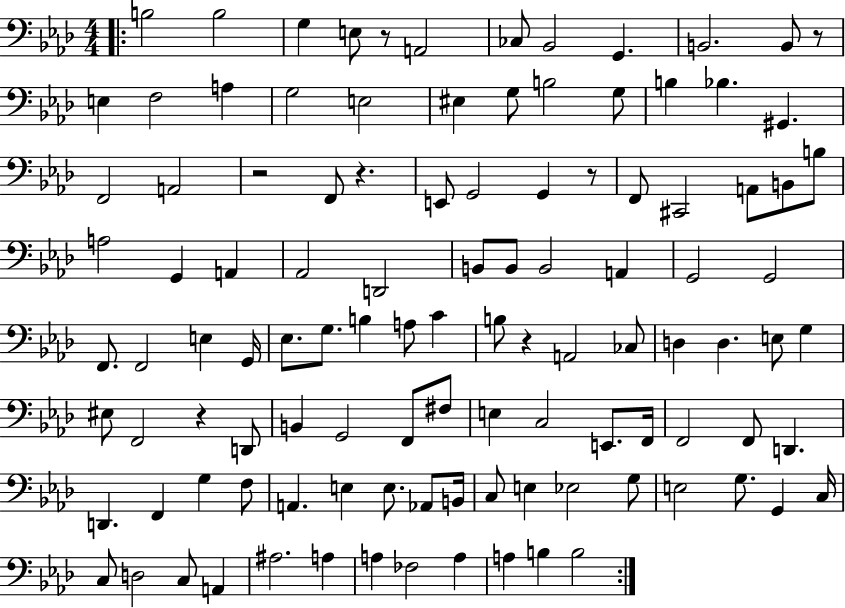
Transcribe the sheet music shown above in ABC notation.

X:1
T:
M:4/4
L:1/8
K:Ab clef=bass
|: =B,4 =B,4 | G,2 =E, z =A,,4 | _C, B,,4 G,,3 | =B,,6 =B,, z |
=E,2 F,4 =A,2 | G,4 =E,4 | ^E,2 G, =B,4 G, | =B,2 _B,3 ^G,,3 |
F,,4 =A,,4 | z4 F,, z3 | =E,, G,,4 G,,2 z | F,, ^C,,4 =A,, =B,, =B, |
=A,4 G,,2 =A,,2 | A,,4 =D,,4 | =B,, =B,, =B,,4 =A,,2 | G,,4 G,,4 |
F,,3/2 F,,4 =E,2 G,,/2 | E,3/2 G,3/2 =B,2 =A, C2 | =B, z2 =A,,4 _C, | =D,2 =D,3 =E, G,2 |
^E, F,,4 z2 =D,, | =B,,2 G,,4 F,, ^F, | =E,2 C,4 =E,,3/2 F,,/2 | F,,4 F,, =D,,3 |
=D,,3 F,,2 G,2 F, | =A,,3 =E,2 =E,3/2 _A,, =B,,/2 | C, =E,2 _E,4 G, | =E,4 G,3/2 G,,2 C,/2 |
C, =D,4 C, =A,,2 | ^A,6 =A,2 | =A,2 _F,4 =A,2 | =A,2 =B,2 =B,4 :|